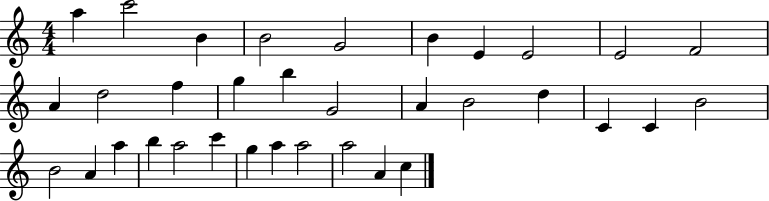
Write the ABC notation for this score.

X:1
T:
M:4/4
L:1/8
K:C
a2 c'4 B2 | B4 G4 | B2 E2 E4 | E4 F4 |
A2 d4 f2 | g2 b2 G4 | A2 B4 d2 | C2 C2 B4 |
B4 A2 a2 | b2 a4 c'2 | g2 a2 a4 | a4 A2 c2 |]